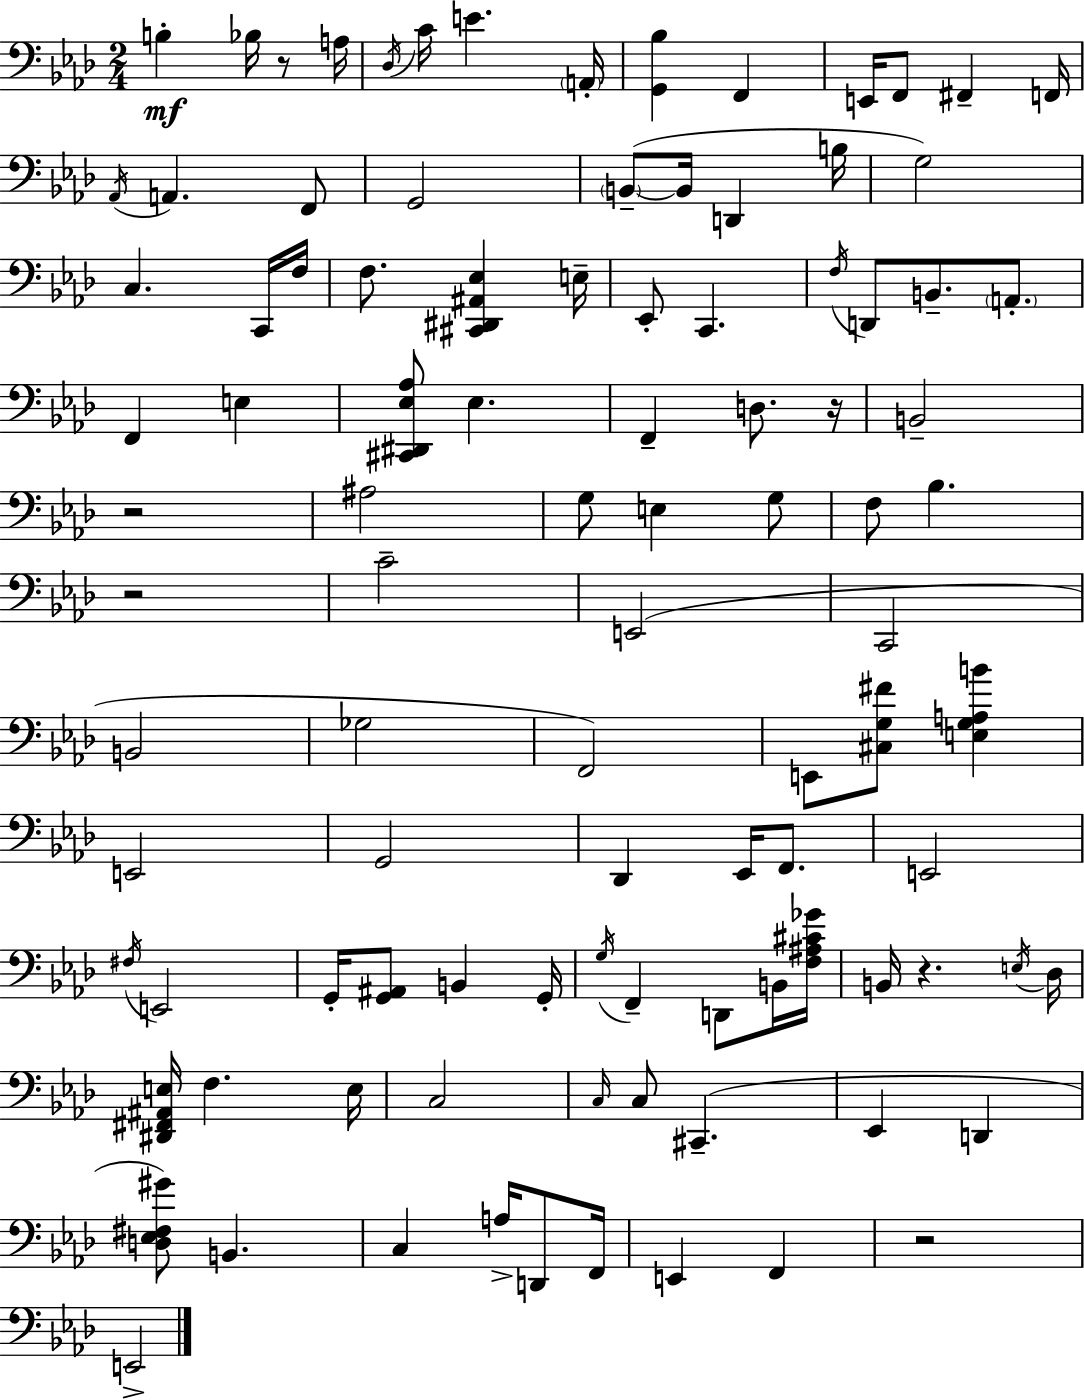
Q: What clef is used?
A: bass